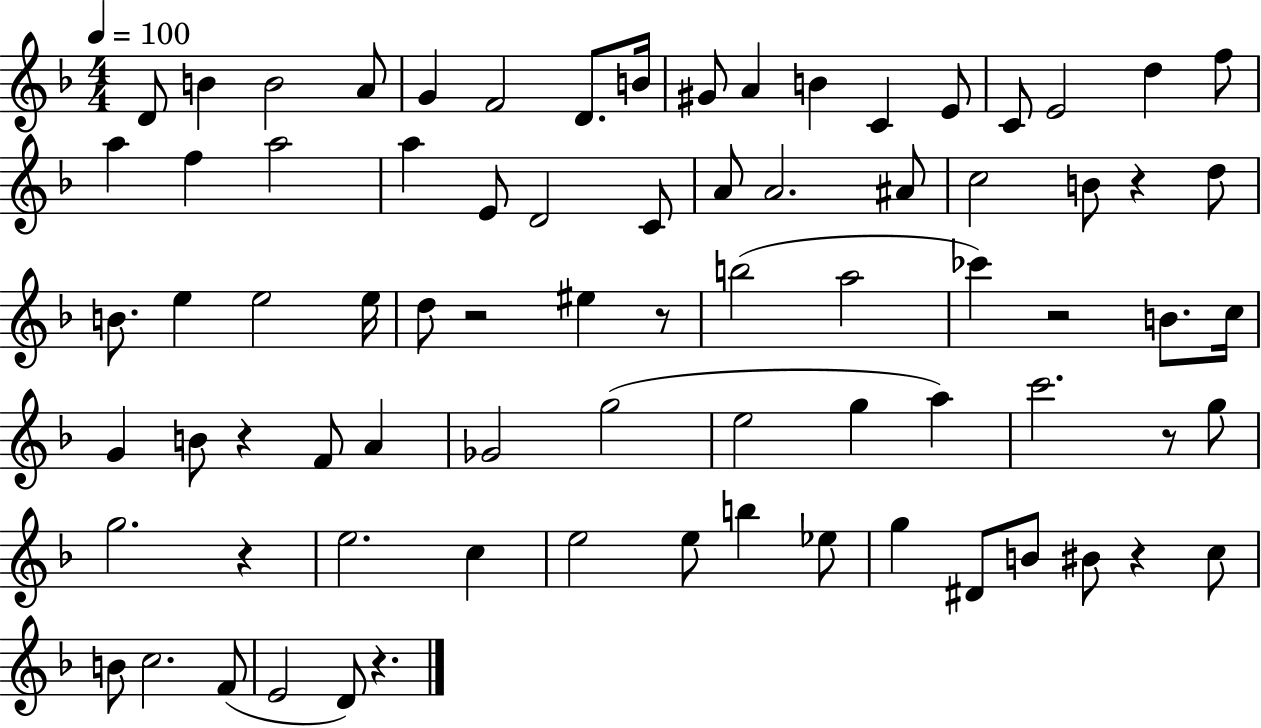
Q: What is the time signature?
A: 4/4